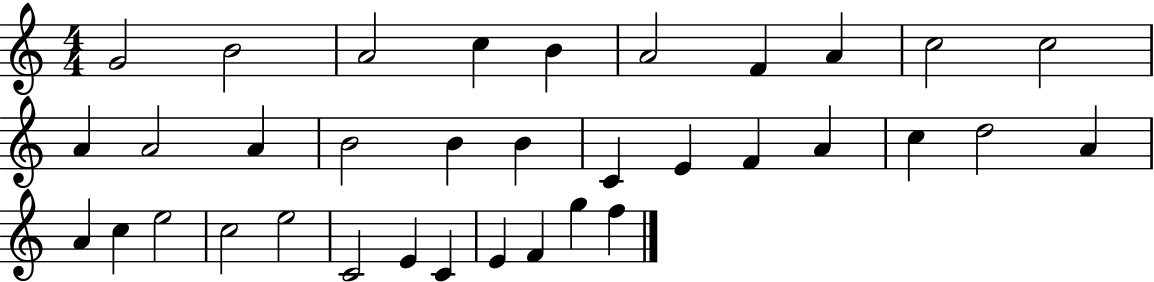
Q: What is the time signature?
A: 4/4